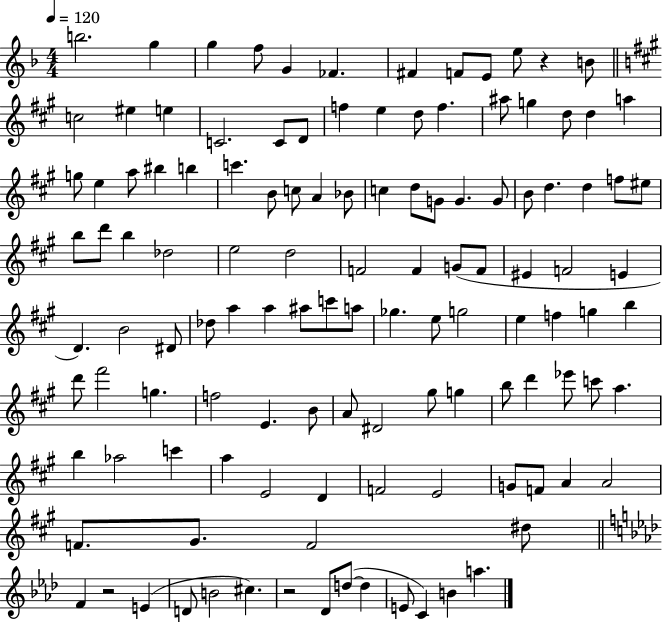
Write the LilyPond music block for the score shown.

{
  \clef treble
  \numericTimeSignature
  \time 4/4
  \key f \major
  \tempo 4 = 120
  b''2. g''4 | g''4 f''8 g'4 fes'4. | fis'4 f'8 e'8 e''8 r4 b'8 | \bar "||" \break \key a \major c''2 eis''4 e''4 | c'2. c'8 d'8 | f''4 e''4 d''8 f''4. | ais''8 g''4 d''8 d''4 a''4 | \break g''8 e''4 a''8 bis''4 b''4 | c'''4. b'8 c''8 a'4 bes'8 | c''4 d''8 g'8 g'4. g'8 | b'8 d''4. d''4 f''8 eis''8 | \break b''8 d'''8 b''4 des''2 | e''2 d''2 | f'2 f'4 g'8( f'8 | eis'4 f'2 e'4 | \break d'4.) b'2 dis'8 | des''8 a''4 a''4 ais''8 c'''8 a''8 | ges''4. e''8 g''2 | e''4 f''4 g''4 b''4 | \break d'''8 fis'''2 g''4. | f''2 e'4. b'8 | a'8 dis'2 gis''8 g''4 | b''8 d'''4 ees'''8 c'''8 a''4. | \break b''4 aes''2 c'''4 | a''4 e'2 d'4 | f'2 e'2 | g'8 f'8 a'4 a'2 | \break f'8. gis'8. f'2 dis''8 | \bar "||" \break \key f \minor f'4 r2 e'4( | d'8 b'2 cis''4.) | r2 des'8 d''8~( d''4 | e'8 c'4) b'4 a''4. | \break \bar "|."
}